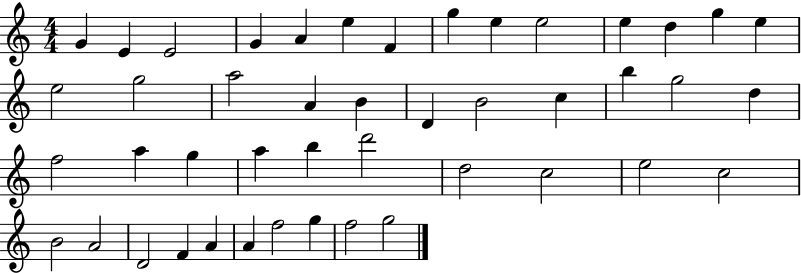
{
  \clef treble
  \numericTimeSignature
  \time 4/4
  \key c \major
  g'4 e'4 e'2 | g'4 a'4 e''4 f'4 | g''4 e''4 e''2 | e''4 d''4 g''4 e''4 | \break e''2 g''2 | a''2 a'4 b'4 | d'4 b'2 c''4 | b''4 g''2 d''4 | \break f''2 a''4 g''4 | a''4 b''4 d'''2 | d''2 c''2 | e''2 c''2 | \break b'2 a'2 | d'2 f'4 a'4 | a'4 f''2 g''4 | f''2 g''2 | \break \bar "|."
}